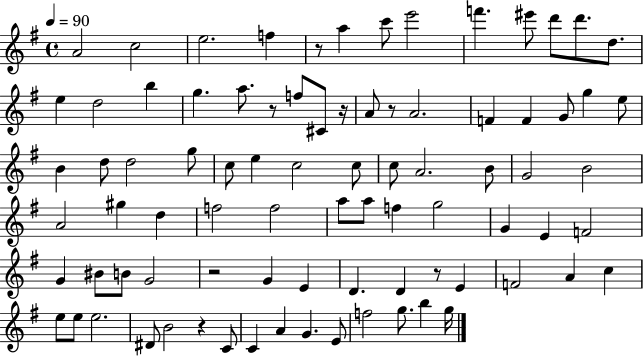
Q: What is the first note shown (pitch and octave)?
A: A4